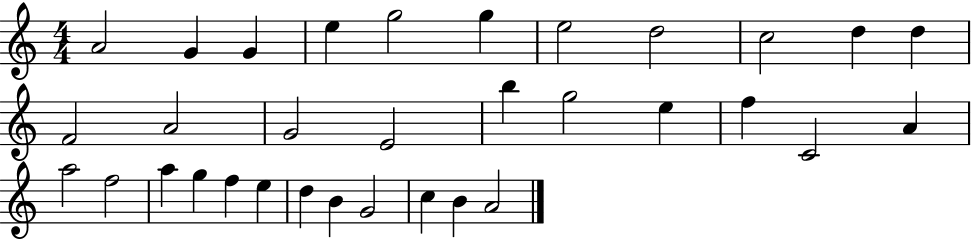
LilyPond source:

{
  \clef treble
  \numericTimeSignature
  \time 4/4
  \key c \major
  a'2 g'4 g'4 | e''4 g''2 g''4 | e''2 d''2 | c''2 d''4 d''4 | \break f'2 a'2 | g'2 e'2 | b''4 g''2 e''4 | f''4 c'2 a'4 | \break a''2 f''2 | a''4 g''4 f''4 e''4 | d''4 b'4 g'2 | c''4 b'4 a'2 | \break \bar "|."
}